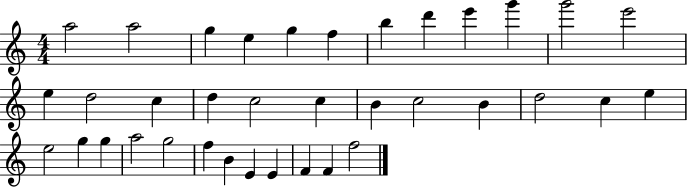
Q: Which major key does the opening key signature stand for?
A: C major